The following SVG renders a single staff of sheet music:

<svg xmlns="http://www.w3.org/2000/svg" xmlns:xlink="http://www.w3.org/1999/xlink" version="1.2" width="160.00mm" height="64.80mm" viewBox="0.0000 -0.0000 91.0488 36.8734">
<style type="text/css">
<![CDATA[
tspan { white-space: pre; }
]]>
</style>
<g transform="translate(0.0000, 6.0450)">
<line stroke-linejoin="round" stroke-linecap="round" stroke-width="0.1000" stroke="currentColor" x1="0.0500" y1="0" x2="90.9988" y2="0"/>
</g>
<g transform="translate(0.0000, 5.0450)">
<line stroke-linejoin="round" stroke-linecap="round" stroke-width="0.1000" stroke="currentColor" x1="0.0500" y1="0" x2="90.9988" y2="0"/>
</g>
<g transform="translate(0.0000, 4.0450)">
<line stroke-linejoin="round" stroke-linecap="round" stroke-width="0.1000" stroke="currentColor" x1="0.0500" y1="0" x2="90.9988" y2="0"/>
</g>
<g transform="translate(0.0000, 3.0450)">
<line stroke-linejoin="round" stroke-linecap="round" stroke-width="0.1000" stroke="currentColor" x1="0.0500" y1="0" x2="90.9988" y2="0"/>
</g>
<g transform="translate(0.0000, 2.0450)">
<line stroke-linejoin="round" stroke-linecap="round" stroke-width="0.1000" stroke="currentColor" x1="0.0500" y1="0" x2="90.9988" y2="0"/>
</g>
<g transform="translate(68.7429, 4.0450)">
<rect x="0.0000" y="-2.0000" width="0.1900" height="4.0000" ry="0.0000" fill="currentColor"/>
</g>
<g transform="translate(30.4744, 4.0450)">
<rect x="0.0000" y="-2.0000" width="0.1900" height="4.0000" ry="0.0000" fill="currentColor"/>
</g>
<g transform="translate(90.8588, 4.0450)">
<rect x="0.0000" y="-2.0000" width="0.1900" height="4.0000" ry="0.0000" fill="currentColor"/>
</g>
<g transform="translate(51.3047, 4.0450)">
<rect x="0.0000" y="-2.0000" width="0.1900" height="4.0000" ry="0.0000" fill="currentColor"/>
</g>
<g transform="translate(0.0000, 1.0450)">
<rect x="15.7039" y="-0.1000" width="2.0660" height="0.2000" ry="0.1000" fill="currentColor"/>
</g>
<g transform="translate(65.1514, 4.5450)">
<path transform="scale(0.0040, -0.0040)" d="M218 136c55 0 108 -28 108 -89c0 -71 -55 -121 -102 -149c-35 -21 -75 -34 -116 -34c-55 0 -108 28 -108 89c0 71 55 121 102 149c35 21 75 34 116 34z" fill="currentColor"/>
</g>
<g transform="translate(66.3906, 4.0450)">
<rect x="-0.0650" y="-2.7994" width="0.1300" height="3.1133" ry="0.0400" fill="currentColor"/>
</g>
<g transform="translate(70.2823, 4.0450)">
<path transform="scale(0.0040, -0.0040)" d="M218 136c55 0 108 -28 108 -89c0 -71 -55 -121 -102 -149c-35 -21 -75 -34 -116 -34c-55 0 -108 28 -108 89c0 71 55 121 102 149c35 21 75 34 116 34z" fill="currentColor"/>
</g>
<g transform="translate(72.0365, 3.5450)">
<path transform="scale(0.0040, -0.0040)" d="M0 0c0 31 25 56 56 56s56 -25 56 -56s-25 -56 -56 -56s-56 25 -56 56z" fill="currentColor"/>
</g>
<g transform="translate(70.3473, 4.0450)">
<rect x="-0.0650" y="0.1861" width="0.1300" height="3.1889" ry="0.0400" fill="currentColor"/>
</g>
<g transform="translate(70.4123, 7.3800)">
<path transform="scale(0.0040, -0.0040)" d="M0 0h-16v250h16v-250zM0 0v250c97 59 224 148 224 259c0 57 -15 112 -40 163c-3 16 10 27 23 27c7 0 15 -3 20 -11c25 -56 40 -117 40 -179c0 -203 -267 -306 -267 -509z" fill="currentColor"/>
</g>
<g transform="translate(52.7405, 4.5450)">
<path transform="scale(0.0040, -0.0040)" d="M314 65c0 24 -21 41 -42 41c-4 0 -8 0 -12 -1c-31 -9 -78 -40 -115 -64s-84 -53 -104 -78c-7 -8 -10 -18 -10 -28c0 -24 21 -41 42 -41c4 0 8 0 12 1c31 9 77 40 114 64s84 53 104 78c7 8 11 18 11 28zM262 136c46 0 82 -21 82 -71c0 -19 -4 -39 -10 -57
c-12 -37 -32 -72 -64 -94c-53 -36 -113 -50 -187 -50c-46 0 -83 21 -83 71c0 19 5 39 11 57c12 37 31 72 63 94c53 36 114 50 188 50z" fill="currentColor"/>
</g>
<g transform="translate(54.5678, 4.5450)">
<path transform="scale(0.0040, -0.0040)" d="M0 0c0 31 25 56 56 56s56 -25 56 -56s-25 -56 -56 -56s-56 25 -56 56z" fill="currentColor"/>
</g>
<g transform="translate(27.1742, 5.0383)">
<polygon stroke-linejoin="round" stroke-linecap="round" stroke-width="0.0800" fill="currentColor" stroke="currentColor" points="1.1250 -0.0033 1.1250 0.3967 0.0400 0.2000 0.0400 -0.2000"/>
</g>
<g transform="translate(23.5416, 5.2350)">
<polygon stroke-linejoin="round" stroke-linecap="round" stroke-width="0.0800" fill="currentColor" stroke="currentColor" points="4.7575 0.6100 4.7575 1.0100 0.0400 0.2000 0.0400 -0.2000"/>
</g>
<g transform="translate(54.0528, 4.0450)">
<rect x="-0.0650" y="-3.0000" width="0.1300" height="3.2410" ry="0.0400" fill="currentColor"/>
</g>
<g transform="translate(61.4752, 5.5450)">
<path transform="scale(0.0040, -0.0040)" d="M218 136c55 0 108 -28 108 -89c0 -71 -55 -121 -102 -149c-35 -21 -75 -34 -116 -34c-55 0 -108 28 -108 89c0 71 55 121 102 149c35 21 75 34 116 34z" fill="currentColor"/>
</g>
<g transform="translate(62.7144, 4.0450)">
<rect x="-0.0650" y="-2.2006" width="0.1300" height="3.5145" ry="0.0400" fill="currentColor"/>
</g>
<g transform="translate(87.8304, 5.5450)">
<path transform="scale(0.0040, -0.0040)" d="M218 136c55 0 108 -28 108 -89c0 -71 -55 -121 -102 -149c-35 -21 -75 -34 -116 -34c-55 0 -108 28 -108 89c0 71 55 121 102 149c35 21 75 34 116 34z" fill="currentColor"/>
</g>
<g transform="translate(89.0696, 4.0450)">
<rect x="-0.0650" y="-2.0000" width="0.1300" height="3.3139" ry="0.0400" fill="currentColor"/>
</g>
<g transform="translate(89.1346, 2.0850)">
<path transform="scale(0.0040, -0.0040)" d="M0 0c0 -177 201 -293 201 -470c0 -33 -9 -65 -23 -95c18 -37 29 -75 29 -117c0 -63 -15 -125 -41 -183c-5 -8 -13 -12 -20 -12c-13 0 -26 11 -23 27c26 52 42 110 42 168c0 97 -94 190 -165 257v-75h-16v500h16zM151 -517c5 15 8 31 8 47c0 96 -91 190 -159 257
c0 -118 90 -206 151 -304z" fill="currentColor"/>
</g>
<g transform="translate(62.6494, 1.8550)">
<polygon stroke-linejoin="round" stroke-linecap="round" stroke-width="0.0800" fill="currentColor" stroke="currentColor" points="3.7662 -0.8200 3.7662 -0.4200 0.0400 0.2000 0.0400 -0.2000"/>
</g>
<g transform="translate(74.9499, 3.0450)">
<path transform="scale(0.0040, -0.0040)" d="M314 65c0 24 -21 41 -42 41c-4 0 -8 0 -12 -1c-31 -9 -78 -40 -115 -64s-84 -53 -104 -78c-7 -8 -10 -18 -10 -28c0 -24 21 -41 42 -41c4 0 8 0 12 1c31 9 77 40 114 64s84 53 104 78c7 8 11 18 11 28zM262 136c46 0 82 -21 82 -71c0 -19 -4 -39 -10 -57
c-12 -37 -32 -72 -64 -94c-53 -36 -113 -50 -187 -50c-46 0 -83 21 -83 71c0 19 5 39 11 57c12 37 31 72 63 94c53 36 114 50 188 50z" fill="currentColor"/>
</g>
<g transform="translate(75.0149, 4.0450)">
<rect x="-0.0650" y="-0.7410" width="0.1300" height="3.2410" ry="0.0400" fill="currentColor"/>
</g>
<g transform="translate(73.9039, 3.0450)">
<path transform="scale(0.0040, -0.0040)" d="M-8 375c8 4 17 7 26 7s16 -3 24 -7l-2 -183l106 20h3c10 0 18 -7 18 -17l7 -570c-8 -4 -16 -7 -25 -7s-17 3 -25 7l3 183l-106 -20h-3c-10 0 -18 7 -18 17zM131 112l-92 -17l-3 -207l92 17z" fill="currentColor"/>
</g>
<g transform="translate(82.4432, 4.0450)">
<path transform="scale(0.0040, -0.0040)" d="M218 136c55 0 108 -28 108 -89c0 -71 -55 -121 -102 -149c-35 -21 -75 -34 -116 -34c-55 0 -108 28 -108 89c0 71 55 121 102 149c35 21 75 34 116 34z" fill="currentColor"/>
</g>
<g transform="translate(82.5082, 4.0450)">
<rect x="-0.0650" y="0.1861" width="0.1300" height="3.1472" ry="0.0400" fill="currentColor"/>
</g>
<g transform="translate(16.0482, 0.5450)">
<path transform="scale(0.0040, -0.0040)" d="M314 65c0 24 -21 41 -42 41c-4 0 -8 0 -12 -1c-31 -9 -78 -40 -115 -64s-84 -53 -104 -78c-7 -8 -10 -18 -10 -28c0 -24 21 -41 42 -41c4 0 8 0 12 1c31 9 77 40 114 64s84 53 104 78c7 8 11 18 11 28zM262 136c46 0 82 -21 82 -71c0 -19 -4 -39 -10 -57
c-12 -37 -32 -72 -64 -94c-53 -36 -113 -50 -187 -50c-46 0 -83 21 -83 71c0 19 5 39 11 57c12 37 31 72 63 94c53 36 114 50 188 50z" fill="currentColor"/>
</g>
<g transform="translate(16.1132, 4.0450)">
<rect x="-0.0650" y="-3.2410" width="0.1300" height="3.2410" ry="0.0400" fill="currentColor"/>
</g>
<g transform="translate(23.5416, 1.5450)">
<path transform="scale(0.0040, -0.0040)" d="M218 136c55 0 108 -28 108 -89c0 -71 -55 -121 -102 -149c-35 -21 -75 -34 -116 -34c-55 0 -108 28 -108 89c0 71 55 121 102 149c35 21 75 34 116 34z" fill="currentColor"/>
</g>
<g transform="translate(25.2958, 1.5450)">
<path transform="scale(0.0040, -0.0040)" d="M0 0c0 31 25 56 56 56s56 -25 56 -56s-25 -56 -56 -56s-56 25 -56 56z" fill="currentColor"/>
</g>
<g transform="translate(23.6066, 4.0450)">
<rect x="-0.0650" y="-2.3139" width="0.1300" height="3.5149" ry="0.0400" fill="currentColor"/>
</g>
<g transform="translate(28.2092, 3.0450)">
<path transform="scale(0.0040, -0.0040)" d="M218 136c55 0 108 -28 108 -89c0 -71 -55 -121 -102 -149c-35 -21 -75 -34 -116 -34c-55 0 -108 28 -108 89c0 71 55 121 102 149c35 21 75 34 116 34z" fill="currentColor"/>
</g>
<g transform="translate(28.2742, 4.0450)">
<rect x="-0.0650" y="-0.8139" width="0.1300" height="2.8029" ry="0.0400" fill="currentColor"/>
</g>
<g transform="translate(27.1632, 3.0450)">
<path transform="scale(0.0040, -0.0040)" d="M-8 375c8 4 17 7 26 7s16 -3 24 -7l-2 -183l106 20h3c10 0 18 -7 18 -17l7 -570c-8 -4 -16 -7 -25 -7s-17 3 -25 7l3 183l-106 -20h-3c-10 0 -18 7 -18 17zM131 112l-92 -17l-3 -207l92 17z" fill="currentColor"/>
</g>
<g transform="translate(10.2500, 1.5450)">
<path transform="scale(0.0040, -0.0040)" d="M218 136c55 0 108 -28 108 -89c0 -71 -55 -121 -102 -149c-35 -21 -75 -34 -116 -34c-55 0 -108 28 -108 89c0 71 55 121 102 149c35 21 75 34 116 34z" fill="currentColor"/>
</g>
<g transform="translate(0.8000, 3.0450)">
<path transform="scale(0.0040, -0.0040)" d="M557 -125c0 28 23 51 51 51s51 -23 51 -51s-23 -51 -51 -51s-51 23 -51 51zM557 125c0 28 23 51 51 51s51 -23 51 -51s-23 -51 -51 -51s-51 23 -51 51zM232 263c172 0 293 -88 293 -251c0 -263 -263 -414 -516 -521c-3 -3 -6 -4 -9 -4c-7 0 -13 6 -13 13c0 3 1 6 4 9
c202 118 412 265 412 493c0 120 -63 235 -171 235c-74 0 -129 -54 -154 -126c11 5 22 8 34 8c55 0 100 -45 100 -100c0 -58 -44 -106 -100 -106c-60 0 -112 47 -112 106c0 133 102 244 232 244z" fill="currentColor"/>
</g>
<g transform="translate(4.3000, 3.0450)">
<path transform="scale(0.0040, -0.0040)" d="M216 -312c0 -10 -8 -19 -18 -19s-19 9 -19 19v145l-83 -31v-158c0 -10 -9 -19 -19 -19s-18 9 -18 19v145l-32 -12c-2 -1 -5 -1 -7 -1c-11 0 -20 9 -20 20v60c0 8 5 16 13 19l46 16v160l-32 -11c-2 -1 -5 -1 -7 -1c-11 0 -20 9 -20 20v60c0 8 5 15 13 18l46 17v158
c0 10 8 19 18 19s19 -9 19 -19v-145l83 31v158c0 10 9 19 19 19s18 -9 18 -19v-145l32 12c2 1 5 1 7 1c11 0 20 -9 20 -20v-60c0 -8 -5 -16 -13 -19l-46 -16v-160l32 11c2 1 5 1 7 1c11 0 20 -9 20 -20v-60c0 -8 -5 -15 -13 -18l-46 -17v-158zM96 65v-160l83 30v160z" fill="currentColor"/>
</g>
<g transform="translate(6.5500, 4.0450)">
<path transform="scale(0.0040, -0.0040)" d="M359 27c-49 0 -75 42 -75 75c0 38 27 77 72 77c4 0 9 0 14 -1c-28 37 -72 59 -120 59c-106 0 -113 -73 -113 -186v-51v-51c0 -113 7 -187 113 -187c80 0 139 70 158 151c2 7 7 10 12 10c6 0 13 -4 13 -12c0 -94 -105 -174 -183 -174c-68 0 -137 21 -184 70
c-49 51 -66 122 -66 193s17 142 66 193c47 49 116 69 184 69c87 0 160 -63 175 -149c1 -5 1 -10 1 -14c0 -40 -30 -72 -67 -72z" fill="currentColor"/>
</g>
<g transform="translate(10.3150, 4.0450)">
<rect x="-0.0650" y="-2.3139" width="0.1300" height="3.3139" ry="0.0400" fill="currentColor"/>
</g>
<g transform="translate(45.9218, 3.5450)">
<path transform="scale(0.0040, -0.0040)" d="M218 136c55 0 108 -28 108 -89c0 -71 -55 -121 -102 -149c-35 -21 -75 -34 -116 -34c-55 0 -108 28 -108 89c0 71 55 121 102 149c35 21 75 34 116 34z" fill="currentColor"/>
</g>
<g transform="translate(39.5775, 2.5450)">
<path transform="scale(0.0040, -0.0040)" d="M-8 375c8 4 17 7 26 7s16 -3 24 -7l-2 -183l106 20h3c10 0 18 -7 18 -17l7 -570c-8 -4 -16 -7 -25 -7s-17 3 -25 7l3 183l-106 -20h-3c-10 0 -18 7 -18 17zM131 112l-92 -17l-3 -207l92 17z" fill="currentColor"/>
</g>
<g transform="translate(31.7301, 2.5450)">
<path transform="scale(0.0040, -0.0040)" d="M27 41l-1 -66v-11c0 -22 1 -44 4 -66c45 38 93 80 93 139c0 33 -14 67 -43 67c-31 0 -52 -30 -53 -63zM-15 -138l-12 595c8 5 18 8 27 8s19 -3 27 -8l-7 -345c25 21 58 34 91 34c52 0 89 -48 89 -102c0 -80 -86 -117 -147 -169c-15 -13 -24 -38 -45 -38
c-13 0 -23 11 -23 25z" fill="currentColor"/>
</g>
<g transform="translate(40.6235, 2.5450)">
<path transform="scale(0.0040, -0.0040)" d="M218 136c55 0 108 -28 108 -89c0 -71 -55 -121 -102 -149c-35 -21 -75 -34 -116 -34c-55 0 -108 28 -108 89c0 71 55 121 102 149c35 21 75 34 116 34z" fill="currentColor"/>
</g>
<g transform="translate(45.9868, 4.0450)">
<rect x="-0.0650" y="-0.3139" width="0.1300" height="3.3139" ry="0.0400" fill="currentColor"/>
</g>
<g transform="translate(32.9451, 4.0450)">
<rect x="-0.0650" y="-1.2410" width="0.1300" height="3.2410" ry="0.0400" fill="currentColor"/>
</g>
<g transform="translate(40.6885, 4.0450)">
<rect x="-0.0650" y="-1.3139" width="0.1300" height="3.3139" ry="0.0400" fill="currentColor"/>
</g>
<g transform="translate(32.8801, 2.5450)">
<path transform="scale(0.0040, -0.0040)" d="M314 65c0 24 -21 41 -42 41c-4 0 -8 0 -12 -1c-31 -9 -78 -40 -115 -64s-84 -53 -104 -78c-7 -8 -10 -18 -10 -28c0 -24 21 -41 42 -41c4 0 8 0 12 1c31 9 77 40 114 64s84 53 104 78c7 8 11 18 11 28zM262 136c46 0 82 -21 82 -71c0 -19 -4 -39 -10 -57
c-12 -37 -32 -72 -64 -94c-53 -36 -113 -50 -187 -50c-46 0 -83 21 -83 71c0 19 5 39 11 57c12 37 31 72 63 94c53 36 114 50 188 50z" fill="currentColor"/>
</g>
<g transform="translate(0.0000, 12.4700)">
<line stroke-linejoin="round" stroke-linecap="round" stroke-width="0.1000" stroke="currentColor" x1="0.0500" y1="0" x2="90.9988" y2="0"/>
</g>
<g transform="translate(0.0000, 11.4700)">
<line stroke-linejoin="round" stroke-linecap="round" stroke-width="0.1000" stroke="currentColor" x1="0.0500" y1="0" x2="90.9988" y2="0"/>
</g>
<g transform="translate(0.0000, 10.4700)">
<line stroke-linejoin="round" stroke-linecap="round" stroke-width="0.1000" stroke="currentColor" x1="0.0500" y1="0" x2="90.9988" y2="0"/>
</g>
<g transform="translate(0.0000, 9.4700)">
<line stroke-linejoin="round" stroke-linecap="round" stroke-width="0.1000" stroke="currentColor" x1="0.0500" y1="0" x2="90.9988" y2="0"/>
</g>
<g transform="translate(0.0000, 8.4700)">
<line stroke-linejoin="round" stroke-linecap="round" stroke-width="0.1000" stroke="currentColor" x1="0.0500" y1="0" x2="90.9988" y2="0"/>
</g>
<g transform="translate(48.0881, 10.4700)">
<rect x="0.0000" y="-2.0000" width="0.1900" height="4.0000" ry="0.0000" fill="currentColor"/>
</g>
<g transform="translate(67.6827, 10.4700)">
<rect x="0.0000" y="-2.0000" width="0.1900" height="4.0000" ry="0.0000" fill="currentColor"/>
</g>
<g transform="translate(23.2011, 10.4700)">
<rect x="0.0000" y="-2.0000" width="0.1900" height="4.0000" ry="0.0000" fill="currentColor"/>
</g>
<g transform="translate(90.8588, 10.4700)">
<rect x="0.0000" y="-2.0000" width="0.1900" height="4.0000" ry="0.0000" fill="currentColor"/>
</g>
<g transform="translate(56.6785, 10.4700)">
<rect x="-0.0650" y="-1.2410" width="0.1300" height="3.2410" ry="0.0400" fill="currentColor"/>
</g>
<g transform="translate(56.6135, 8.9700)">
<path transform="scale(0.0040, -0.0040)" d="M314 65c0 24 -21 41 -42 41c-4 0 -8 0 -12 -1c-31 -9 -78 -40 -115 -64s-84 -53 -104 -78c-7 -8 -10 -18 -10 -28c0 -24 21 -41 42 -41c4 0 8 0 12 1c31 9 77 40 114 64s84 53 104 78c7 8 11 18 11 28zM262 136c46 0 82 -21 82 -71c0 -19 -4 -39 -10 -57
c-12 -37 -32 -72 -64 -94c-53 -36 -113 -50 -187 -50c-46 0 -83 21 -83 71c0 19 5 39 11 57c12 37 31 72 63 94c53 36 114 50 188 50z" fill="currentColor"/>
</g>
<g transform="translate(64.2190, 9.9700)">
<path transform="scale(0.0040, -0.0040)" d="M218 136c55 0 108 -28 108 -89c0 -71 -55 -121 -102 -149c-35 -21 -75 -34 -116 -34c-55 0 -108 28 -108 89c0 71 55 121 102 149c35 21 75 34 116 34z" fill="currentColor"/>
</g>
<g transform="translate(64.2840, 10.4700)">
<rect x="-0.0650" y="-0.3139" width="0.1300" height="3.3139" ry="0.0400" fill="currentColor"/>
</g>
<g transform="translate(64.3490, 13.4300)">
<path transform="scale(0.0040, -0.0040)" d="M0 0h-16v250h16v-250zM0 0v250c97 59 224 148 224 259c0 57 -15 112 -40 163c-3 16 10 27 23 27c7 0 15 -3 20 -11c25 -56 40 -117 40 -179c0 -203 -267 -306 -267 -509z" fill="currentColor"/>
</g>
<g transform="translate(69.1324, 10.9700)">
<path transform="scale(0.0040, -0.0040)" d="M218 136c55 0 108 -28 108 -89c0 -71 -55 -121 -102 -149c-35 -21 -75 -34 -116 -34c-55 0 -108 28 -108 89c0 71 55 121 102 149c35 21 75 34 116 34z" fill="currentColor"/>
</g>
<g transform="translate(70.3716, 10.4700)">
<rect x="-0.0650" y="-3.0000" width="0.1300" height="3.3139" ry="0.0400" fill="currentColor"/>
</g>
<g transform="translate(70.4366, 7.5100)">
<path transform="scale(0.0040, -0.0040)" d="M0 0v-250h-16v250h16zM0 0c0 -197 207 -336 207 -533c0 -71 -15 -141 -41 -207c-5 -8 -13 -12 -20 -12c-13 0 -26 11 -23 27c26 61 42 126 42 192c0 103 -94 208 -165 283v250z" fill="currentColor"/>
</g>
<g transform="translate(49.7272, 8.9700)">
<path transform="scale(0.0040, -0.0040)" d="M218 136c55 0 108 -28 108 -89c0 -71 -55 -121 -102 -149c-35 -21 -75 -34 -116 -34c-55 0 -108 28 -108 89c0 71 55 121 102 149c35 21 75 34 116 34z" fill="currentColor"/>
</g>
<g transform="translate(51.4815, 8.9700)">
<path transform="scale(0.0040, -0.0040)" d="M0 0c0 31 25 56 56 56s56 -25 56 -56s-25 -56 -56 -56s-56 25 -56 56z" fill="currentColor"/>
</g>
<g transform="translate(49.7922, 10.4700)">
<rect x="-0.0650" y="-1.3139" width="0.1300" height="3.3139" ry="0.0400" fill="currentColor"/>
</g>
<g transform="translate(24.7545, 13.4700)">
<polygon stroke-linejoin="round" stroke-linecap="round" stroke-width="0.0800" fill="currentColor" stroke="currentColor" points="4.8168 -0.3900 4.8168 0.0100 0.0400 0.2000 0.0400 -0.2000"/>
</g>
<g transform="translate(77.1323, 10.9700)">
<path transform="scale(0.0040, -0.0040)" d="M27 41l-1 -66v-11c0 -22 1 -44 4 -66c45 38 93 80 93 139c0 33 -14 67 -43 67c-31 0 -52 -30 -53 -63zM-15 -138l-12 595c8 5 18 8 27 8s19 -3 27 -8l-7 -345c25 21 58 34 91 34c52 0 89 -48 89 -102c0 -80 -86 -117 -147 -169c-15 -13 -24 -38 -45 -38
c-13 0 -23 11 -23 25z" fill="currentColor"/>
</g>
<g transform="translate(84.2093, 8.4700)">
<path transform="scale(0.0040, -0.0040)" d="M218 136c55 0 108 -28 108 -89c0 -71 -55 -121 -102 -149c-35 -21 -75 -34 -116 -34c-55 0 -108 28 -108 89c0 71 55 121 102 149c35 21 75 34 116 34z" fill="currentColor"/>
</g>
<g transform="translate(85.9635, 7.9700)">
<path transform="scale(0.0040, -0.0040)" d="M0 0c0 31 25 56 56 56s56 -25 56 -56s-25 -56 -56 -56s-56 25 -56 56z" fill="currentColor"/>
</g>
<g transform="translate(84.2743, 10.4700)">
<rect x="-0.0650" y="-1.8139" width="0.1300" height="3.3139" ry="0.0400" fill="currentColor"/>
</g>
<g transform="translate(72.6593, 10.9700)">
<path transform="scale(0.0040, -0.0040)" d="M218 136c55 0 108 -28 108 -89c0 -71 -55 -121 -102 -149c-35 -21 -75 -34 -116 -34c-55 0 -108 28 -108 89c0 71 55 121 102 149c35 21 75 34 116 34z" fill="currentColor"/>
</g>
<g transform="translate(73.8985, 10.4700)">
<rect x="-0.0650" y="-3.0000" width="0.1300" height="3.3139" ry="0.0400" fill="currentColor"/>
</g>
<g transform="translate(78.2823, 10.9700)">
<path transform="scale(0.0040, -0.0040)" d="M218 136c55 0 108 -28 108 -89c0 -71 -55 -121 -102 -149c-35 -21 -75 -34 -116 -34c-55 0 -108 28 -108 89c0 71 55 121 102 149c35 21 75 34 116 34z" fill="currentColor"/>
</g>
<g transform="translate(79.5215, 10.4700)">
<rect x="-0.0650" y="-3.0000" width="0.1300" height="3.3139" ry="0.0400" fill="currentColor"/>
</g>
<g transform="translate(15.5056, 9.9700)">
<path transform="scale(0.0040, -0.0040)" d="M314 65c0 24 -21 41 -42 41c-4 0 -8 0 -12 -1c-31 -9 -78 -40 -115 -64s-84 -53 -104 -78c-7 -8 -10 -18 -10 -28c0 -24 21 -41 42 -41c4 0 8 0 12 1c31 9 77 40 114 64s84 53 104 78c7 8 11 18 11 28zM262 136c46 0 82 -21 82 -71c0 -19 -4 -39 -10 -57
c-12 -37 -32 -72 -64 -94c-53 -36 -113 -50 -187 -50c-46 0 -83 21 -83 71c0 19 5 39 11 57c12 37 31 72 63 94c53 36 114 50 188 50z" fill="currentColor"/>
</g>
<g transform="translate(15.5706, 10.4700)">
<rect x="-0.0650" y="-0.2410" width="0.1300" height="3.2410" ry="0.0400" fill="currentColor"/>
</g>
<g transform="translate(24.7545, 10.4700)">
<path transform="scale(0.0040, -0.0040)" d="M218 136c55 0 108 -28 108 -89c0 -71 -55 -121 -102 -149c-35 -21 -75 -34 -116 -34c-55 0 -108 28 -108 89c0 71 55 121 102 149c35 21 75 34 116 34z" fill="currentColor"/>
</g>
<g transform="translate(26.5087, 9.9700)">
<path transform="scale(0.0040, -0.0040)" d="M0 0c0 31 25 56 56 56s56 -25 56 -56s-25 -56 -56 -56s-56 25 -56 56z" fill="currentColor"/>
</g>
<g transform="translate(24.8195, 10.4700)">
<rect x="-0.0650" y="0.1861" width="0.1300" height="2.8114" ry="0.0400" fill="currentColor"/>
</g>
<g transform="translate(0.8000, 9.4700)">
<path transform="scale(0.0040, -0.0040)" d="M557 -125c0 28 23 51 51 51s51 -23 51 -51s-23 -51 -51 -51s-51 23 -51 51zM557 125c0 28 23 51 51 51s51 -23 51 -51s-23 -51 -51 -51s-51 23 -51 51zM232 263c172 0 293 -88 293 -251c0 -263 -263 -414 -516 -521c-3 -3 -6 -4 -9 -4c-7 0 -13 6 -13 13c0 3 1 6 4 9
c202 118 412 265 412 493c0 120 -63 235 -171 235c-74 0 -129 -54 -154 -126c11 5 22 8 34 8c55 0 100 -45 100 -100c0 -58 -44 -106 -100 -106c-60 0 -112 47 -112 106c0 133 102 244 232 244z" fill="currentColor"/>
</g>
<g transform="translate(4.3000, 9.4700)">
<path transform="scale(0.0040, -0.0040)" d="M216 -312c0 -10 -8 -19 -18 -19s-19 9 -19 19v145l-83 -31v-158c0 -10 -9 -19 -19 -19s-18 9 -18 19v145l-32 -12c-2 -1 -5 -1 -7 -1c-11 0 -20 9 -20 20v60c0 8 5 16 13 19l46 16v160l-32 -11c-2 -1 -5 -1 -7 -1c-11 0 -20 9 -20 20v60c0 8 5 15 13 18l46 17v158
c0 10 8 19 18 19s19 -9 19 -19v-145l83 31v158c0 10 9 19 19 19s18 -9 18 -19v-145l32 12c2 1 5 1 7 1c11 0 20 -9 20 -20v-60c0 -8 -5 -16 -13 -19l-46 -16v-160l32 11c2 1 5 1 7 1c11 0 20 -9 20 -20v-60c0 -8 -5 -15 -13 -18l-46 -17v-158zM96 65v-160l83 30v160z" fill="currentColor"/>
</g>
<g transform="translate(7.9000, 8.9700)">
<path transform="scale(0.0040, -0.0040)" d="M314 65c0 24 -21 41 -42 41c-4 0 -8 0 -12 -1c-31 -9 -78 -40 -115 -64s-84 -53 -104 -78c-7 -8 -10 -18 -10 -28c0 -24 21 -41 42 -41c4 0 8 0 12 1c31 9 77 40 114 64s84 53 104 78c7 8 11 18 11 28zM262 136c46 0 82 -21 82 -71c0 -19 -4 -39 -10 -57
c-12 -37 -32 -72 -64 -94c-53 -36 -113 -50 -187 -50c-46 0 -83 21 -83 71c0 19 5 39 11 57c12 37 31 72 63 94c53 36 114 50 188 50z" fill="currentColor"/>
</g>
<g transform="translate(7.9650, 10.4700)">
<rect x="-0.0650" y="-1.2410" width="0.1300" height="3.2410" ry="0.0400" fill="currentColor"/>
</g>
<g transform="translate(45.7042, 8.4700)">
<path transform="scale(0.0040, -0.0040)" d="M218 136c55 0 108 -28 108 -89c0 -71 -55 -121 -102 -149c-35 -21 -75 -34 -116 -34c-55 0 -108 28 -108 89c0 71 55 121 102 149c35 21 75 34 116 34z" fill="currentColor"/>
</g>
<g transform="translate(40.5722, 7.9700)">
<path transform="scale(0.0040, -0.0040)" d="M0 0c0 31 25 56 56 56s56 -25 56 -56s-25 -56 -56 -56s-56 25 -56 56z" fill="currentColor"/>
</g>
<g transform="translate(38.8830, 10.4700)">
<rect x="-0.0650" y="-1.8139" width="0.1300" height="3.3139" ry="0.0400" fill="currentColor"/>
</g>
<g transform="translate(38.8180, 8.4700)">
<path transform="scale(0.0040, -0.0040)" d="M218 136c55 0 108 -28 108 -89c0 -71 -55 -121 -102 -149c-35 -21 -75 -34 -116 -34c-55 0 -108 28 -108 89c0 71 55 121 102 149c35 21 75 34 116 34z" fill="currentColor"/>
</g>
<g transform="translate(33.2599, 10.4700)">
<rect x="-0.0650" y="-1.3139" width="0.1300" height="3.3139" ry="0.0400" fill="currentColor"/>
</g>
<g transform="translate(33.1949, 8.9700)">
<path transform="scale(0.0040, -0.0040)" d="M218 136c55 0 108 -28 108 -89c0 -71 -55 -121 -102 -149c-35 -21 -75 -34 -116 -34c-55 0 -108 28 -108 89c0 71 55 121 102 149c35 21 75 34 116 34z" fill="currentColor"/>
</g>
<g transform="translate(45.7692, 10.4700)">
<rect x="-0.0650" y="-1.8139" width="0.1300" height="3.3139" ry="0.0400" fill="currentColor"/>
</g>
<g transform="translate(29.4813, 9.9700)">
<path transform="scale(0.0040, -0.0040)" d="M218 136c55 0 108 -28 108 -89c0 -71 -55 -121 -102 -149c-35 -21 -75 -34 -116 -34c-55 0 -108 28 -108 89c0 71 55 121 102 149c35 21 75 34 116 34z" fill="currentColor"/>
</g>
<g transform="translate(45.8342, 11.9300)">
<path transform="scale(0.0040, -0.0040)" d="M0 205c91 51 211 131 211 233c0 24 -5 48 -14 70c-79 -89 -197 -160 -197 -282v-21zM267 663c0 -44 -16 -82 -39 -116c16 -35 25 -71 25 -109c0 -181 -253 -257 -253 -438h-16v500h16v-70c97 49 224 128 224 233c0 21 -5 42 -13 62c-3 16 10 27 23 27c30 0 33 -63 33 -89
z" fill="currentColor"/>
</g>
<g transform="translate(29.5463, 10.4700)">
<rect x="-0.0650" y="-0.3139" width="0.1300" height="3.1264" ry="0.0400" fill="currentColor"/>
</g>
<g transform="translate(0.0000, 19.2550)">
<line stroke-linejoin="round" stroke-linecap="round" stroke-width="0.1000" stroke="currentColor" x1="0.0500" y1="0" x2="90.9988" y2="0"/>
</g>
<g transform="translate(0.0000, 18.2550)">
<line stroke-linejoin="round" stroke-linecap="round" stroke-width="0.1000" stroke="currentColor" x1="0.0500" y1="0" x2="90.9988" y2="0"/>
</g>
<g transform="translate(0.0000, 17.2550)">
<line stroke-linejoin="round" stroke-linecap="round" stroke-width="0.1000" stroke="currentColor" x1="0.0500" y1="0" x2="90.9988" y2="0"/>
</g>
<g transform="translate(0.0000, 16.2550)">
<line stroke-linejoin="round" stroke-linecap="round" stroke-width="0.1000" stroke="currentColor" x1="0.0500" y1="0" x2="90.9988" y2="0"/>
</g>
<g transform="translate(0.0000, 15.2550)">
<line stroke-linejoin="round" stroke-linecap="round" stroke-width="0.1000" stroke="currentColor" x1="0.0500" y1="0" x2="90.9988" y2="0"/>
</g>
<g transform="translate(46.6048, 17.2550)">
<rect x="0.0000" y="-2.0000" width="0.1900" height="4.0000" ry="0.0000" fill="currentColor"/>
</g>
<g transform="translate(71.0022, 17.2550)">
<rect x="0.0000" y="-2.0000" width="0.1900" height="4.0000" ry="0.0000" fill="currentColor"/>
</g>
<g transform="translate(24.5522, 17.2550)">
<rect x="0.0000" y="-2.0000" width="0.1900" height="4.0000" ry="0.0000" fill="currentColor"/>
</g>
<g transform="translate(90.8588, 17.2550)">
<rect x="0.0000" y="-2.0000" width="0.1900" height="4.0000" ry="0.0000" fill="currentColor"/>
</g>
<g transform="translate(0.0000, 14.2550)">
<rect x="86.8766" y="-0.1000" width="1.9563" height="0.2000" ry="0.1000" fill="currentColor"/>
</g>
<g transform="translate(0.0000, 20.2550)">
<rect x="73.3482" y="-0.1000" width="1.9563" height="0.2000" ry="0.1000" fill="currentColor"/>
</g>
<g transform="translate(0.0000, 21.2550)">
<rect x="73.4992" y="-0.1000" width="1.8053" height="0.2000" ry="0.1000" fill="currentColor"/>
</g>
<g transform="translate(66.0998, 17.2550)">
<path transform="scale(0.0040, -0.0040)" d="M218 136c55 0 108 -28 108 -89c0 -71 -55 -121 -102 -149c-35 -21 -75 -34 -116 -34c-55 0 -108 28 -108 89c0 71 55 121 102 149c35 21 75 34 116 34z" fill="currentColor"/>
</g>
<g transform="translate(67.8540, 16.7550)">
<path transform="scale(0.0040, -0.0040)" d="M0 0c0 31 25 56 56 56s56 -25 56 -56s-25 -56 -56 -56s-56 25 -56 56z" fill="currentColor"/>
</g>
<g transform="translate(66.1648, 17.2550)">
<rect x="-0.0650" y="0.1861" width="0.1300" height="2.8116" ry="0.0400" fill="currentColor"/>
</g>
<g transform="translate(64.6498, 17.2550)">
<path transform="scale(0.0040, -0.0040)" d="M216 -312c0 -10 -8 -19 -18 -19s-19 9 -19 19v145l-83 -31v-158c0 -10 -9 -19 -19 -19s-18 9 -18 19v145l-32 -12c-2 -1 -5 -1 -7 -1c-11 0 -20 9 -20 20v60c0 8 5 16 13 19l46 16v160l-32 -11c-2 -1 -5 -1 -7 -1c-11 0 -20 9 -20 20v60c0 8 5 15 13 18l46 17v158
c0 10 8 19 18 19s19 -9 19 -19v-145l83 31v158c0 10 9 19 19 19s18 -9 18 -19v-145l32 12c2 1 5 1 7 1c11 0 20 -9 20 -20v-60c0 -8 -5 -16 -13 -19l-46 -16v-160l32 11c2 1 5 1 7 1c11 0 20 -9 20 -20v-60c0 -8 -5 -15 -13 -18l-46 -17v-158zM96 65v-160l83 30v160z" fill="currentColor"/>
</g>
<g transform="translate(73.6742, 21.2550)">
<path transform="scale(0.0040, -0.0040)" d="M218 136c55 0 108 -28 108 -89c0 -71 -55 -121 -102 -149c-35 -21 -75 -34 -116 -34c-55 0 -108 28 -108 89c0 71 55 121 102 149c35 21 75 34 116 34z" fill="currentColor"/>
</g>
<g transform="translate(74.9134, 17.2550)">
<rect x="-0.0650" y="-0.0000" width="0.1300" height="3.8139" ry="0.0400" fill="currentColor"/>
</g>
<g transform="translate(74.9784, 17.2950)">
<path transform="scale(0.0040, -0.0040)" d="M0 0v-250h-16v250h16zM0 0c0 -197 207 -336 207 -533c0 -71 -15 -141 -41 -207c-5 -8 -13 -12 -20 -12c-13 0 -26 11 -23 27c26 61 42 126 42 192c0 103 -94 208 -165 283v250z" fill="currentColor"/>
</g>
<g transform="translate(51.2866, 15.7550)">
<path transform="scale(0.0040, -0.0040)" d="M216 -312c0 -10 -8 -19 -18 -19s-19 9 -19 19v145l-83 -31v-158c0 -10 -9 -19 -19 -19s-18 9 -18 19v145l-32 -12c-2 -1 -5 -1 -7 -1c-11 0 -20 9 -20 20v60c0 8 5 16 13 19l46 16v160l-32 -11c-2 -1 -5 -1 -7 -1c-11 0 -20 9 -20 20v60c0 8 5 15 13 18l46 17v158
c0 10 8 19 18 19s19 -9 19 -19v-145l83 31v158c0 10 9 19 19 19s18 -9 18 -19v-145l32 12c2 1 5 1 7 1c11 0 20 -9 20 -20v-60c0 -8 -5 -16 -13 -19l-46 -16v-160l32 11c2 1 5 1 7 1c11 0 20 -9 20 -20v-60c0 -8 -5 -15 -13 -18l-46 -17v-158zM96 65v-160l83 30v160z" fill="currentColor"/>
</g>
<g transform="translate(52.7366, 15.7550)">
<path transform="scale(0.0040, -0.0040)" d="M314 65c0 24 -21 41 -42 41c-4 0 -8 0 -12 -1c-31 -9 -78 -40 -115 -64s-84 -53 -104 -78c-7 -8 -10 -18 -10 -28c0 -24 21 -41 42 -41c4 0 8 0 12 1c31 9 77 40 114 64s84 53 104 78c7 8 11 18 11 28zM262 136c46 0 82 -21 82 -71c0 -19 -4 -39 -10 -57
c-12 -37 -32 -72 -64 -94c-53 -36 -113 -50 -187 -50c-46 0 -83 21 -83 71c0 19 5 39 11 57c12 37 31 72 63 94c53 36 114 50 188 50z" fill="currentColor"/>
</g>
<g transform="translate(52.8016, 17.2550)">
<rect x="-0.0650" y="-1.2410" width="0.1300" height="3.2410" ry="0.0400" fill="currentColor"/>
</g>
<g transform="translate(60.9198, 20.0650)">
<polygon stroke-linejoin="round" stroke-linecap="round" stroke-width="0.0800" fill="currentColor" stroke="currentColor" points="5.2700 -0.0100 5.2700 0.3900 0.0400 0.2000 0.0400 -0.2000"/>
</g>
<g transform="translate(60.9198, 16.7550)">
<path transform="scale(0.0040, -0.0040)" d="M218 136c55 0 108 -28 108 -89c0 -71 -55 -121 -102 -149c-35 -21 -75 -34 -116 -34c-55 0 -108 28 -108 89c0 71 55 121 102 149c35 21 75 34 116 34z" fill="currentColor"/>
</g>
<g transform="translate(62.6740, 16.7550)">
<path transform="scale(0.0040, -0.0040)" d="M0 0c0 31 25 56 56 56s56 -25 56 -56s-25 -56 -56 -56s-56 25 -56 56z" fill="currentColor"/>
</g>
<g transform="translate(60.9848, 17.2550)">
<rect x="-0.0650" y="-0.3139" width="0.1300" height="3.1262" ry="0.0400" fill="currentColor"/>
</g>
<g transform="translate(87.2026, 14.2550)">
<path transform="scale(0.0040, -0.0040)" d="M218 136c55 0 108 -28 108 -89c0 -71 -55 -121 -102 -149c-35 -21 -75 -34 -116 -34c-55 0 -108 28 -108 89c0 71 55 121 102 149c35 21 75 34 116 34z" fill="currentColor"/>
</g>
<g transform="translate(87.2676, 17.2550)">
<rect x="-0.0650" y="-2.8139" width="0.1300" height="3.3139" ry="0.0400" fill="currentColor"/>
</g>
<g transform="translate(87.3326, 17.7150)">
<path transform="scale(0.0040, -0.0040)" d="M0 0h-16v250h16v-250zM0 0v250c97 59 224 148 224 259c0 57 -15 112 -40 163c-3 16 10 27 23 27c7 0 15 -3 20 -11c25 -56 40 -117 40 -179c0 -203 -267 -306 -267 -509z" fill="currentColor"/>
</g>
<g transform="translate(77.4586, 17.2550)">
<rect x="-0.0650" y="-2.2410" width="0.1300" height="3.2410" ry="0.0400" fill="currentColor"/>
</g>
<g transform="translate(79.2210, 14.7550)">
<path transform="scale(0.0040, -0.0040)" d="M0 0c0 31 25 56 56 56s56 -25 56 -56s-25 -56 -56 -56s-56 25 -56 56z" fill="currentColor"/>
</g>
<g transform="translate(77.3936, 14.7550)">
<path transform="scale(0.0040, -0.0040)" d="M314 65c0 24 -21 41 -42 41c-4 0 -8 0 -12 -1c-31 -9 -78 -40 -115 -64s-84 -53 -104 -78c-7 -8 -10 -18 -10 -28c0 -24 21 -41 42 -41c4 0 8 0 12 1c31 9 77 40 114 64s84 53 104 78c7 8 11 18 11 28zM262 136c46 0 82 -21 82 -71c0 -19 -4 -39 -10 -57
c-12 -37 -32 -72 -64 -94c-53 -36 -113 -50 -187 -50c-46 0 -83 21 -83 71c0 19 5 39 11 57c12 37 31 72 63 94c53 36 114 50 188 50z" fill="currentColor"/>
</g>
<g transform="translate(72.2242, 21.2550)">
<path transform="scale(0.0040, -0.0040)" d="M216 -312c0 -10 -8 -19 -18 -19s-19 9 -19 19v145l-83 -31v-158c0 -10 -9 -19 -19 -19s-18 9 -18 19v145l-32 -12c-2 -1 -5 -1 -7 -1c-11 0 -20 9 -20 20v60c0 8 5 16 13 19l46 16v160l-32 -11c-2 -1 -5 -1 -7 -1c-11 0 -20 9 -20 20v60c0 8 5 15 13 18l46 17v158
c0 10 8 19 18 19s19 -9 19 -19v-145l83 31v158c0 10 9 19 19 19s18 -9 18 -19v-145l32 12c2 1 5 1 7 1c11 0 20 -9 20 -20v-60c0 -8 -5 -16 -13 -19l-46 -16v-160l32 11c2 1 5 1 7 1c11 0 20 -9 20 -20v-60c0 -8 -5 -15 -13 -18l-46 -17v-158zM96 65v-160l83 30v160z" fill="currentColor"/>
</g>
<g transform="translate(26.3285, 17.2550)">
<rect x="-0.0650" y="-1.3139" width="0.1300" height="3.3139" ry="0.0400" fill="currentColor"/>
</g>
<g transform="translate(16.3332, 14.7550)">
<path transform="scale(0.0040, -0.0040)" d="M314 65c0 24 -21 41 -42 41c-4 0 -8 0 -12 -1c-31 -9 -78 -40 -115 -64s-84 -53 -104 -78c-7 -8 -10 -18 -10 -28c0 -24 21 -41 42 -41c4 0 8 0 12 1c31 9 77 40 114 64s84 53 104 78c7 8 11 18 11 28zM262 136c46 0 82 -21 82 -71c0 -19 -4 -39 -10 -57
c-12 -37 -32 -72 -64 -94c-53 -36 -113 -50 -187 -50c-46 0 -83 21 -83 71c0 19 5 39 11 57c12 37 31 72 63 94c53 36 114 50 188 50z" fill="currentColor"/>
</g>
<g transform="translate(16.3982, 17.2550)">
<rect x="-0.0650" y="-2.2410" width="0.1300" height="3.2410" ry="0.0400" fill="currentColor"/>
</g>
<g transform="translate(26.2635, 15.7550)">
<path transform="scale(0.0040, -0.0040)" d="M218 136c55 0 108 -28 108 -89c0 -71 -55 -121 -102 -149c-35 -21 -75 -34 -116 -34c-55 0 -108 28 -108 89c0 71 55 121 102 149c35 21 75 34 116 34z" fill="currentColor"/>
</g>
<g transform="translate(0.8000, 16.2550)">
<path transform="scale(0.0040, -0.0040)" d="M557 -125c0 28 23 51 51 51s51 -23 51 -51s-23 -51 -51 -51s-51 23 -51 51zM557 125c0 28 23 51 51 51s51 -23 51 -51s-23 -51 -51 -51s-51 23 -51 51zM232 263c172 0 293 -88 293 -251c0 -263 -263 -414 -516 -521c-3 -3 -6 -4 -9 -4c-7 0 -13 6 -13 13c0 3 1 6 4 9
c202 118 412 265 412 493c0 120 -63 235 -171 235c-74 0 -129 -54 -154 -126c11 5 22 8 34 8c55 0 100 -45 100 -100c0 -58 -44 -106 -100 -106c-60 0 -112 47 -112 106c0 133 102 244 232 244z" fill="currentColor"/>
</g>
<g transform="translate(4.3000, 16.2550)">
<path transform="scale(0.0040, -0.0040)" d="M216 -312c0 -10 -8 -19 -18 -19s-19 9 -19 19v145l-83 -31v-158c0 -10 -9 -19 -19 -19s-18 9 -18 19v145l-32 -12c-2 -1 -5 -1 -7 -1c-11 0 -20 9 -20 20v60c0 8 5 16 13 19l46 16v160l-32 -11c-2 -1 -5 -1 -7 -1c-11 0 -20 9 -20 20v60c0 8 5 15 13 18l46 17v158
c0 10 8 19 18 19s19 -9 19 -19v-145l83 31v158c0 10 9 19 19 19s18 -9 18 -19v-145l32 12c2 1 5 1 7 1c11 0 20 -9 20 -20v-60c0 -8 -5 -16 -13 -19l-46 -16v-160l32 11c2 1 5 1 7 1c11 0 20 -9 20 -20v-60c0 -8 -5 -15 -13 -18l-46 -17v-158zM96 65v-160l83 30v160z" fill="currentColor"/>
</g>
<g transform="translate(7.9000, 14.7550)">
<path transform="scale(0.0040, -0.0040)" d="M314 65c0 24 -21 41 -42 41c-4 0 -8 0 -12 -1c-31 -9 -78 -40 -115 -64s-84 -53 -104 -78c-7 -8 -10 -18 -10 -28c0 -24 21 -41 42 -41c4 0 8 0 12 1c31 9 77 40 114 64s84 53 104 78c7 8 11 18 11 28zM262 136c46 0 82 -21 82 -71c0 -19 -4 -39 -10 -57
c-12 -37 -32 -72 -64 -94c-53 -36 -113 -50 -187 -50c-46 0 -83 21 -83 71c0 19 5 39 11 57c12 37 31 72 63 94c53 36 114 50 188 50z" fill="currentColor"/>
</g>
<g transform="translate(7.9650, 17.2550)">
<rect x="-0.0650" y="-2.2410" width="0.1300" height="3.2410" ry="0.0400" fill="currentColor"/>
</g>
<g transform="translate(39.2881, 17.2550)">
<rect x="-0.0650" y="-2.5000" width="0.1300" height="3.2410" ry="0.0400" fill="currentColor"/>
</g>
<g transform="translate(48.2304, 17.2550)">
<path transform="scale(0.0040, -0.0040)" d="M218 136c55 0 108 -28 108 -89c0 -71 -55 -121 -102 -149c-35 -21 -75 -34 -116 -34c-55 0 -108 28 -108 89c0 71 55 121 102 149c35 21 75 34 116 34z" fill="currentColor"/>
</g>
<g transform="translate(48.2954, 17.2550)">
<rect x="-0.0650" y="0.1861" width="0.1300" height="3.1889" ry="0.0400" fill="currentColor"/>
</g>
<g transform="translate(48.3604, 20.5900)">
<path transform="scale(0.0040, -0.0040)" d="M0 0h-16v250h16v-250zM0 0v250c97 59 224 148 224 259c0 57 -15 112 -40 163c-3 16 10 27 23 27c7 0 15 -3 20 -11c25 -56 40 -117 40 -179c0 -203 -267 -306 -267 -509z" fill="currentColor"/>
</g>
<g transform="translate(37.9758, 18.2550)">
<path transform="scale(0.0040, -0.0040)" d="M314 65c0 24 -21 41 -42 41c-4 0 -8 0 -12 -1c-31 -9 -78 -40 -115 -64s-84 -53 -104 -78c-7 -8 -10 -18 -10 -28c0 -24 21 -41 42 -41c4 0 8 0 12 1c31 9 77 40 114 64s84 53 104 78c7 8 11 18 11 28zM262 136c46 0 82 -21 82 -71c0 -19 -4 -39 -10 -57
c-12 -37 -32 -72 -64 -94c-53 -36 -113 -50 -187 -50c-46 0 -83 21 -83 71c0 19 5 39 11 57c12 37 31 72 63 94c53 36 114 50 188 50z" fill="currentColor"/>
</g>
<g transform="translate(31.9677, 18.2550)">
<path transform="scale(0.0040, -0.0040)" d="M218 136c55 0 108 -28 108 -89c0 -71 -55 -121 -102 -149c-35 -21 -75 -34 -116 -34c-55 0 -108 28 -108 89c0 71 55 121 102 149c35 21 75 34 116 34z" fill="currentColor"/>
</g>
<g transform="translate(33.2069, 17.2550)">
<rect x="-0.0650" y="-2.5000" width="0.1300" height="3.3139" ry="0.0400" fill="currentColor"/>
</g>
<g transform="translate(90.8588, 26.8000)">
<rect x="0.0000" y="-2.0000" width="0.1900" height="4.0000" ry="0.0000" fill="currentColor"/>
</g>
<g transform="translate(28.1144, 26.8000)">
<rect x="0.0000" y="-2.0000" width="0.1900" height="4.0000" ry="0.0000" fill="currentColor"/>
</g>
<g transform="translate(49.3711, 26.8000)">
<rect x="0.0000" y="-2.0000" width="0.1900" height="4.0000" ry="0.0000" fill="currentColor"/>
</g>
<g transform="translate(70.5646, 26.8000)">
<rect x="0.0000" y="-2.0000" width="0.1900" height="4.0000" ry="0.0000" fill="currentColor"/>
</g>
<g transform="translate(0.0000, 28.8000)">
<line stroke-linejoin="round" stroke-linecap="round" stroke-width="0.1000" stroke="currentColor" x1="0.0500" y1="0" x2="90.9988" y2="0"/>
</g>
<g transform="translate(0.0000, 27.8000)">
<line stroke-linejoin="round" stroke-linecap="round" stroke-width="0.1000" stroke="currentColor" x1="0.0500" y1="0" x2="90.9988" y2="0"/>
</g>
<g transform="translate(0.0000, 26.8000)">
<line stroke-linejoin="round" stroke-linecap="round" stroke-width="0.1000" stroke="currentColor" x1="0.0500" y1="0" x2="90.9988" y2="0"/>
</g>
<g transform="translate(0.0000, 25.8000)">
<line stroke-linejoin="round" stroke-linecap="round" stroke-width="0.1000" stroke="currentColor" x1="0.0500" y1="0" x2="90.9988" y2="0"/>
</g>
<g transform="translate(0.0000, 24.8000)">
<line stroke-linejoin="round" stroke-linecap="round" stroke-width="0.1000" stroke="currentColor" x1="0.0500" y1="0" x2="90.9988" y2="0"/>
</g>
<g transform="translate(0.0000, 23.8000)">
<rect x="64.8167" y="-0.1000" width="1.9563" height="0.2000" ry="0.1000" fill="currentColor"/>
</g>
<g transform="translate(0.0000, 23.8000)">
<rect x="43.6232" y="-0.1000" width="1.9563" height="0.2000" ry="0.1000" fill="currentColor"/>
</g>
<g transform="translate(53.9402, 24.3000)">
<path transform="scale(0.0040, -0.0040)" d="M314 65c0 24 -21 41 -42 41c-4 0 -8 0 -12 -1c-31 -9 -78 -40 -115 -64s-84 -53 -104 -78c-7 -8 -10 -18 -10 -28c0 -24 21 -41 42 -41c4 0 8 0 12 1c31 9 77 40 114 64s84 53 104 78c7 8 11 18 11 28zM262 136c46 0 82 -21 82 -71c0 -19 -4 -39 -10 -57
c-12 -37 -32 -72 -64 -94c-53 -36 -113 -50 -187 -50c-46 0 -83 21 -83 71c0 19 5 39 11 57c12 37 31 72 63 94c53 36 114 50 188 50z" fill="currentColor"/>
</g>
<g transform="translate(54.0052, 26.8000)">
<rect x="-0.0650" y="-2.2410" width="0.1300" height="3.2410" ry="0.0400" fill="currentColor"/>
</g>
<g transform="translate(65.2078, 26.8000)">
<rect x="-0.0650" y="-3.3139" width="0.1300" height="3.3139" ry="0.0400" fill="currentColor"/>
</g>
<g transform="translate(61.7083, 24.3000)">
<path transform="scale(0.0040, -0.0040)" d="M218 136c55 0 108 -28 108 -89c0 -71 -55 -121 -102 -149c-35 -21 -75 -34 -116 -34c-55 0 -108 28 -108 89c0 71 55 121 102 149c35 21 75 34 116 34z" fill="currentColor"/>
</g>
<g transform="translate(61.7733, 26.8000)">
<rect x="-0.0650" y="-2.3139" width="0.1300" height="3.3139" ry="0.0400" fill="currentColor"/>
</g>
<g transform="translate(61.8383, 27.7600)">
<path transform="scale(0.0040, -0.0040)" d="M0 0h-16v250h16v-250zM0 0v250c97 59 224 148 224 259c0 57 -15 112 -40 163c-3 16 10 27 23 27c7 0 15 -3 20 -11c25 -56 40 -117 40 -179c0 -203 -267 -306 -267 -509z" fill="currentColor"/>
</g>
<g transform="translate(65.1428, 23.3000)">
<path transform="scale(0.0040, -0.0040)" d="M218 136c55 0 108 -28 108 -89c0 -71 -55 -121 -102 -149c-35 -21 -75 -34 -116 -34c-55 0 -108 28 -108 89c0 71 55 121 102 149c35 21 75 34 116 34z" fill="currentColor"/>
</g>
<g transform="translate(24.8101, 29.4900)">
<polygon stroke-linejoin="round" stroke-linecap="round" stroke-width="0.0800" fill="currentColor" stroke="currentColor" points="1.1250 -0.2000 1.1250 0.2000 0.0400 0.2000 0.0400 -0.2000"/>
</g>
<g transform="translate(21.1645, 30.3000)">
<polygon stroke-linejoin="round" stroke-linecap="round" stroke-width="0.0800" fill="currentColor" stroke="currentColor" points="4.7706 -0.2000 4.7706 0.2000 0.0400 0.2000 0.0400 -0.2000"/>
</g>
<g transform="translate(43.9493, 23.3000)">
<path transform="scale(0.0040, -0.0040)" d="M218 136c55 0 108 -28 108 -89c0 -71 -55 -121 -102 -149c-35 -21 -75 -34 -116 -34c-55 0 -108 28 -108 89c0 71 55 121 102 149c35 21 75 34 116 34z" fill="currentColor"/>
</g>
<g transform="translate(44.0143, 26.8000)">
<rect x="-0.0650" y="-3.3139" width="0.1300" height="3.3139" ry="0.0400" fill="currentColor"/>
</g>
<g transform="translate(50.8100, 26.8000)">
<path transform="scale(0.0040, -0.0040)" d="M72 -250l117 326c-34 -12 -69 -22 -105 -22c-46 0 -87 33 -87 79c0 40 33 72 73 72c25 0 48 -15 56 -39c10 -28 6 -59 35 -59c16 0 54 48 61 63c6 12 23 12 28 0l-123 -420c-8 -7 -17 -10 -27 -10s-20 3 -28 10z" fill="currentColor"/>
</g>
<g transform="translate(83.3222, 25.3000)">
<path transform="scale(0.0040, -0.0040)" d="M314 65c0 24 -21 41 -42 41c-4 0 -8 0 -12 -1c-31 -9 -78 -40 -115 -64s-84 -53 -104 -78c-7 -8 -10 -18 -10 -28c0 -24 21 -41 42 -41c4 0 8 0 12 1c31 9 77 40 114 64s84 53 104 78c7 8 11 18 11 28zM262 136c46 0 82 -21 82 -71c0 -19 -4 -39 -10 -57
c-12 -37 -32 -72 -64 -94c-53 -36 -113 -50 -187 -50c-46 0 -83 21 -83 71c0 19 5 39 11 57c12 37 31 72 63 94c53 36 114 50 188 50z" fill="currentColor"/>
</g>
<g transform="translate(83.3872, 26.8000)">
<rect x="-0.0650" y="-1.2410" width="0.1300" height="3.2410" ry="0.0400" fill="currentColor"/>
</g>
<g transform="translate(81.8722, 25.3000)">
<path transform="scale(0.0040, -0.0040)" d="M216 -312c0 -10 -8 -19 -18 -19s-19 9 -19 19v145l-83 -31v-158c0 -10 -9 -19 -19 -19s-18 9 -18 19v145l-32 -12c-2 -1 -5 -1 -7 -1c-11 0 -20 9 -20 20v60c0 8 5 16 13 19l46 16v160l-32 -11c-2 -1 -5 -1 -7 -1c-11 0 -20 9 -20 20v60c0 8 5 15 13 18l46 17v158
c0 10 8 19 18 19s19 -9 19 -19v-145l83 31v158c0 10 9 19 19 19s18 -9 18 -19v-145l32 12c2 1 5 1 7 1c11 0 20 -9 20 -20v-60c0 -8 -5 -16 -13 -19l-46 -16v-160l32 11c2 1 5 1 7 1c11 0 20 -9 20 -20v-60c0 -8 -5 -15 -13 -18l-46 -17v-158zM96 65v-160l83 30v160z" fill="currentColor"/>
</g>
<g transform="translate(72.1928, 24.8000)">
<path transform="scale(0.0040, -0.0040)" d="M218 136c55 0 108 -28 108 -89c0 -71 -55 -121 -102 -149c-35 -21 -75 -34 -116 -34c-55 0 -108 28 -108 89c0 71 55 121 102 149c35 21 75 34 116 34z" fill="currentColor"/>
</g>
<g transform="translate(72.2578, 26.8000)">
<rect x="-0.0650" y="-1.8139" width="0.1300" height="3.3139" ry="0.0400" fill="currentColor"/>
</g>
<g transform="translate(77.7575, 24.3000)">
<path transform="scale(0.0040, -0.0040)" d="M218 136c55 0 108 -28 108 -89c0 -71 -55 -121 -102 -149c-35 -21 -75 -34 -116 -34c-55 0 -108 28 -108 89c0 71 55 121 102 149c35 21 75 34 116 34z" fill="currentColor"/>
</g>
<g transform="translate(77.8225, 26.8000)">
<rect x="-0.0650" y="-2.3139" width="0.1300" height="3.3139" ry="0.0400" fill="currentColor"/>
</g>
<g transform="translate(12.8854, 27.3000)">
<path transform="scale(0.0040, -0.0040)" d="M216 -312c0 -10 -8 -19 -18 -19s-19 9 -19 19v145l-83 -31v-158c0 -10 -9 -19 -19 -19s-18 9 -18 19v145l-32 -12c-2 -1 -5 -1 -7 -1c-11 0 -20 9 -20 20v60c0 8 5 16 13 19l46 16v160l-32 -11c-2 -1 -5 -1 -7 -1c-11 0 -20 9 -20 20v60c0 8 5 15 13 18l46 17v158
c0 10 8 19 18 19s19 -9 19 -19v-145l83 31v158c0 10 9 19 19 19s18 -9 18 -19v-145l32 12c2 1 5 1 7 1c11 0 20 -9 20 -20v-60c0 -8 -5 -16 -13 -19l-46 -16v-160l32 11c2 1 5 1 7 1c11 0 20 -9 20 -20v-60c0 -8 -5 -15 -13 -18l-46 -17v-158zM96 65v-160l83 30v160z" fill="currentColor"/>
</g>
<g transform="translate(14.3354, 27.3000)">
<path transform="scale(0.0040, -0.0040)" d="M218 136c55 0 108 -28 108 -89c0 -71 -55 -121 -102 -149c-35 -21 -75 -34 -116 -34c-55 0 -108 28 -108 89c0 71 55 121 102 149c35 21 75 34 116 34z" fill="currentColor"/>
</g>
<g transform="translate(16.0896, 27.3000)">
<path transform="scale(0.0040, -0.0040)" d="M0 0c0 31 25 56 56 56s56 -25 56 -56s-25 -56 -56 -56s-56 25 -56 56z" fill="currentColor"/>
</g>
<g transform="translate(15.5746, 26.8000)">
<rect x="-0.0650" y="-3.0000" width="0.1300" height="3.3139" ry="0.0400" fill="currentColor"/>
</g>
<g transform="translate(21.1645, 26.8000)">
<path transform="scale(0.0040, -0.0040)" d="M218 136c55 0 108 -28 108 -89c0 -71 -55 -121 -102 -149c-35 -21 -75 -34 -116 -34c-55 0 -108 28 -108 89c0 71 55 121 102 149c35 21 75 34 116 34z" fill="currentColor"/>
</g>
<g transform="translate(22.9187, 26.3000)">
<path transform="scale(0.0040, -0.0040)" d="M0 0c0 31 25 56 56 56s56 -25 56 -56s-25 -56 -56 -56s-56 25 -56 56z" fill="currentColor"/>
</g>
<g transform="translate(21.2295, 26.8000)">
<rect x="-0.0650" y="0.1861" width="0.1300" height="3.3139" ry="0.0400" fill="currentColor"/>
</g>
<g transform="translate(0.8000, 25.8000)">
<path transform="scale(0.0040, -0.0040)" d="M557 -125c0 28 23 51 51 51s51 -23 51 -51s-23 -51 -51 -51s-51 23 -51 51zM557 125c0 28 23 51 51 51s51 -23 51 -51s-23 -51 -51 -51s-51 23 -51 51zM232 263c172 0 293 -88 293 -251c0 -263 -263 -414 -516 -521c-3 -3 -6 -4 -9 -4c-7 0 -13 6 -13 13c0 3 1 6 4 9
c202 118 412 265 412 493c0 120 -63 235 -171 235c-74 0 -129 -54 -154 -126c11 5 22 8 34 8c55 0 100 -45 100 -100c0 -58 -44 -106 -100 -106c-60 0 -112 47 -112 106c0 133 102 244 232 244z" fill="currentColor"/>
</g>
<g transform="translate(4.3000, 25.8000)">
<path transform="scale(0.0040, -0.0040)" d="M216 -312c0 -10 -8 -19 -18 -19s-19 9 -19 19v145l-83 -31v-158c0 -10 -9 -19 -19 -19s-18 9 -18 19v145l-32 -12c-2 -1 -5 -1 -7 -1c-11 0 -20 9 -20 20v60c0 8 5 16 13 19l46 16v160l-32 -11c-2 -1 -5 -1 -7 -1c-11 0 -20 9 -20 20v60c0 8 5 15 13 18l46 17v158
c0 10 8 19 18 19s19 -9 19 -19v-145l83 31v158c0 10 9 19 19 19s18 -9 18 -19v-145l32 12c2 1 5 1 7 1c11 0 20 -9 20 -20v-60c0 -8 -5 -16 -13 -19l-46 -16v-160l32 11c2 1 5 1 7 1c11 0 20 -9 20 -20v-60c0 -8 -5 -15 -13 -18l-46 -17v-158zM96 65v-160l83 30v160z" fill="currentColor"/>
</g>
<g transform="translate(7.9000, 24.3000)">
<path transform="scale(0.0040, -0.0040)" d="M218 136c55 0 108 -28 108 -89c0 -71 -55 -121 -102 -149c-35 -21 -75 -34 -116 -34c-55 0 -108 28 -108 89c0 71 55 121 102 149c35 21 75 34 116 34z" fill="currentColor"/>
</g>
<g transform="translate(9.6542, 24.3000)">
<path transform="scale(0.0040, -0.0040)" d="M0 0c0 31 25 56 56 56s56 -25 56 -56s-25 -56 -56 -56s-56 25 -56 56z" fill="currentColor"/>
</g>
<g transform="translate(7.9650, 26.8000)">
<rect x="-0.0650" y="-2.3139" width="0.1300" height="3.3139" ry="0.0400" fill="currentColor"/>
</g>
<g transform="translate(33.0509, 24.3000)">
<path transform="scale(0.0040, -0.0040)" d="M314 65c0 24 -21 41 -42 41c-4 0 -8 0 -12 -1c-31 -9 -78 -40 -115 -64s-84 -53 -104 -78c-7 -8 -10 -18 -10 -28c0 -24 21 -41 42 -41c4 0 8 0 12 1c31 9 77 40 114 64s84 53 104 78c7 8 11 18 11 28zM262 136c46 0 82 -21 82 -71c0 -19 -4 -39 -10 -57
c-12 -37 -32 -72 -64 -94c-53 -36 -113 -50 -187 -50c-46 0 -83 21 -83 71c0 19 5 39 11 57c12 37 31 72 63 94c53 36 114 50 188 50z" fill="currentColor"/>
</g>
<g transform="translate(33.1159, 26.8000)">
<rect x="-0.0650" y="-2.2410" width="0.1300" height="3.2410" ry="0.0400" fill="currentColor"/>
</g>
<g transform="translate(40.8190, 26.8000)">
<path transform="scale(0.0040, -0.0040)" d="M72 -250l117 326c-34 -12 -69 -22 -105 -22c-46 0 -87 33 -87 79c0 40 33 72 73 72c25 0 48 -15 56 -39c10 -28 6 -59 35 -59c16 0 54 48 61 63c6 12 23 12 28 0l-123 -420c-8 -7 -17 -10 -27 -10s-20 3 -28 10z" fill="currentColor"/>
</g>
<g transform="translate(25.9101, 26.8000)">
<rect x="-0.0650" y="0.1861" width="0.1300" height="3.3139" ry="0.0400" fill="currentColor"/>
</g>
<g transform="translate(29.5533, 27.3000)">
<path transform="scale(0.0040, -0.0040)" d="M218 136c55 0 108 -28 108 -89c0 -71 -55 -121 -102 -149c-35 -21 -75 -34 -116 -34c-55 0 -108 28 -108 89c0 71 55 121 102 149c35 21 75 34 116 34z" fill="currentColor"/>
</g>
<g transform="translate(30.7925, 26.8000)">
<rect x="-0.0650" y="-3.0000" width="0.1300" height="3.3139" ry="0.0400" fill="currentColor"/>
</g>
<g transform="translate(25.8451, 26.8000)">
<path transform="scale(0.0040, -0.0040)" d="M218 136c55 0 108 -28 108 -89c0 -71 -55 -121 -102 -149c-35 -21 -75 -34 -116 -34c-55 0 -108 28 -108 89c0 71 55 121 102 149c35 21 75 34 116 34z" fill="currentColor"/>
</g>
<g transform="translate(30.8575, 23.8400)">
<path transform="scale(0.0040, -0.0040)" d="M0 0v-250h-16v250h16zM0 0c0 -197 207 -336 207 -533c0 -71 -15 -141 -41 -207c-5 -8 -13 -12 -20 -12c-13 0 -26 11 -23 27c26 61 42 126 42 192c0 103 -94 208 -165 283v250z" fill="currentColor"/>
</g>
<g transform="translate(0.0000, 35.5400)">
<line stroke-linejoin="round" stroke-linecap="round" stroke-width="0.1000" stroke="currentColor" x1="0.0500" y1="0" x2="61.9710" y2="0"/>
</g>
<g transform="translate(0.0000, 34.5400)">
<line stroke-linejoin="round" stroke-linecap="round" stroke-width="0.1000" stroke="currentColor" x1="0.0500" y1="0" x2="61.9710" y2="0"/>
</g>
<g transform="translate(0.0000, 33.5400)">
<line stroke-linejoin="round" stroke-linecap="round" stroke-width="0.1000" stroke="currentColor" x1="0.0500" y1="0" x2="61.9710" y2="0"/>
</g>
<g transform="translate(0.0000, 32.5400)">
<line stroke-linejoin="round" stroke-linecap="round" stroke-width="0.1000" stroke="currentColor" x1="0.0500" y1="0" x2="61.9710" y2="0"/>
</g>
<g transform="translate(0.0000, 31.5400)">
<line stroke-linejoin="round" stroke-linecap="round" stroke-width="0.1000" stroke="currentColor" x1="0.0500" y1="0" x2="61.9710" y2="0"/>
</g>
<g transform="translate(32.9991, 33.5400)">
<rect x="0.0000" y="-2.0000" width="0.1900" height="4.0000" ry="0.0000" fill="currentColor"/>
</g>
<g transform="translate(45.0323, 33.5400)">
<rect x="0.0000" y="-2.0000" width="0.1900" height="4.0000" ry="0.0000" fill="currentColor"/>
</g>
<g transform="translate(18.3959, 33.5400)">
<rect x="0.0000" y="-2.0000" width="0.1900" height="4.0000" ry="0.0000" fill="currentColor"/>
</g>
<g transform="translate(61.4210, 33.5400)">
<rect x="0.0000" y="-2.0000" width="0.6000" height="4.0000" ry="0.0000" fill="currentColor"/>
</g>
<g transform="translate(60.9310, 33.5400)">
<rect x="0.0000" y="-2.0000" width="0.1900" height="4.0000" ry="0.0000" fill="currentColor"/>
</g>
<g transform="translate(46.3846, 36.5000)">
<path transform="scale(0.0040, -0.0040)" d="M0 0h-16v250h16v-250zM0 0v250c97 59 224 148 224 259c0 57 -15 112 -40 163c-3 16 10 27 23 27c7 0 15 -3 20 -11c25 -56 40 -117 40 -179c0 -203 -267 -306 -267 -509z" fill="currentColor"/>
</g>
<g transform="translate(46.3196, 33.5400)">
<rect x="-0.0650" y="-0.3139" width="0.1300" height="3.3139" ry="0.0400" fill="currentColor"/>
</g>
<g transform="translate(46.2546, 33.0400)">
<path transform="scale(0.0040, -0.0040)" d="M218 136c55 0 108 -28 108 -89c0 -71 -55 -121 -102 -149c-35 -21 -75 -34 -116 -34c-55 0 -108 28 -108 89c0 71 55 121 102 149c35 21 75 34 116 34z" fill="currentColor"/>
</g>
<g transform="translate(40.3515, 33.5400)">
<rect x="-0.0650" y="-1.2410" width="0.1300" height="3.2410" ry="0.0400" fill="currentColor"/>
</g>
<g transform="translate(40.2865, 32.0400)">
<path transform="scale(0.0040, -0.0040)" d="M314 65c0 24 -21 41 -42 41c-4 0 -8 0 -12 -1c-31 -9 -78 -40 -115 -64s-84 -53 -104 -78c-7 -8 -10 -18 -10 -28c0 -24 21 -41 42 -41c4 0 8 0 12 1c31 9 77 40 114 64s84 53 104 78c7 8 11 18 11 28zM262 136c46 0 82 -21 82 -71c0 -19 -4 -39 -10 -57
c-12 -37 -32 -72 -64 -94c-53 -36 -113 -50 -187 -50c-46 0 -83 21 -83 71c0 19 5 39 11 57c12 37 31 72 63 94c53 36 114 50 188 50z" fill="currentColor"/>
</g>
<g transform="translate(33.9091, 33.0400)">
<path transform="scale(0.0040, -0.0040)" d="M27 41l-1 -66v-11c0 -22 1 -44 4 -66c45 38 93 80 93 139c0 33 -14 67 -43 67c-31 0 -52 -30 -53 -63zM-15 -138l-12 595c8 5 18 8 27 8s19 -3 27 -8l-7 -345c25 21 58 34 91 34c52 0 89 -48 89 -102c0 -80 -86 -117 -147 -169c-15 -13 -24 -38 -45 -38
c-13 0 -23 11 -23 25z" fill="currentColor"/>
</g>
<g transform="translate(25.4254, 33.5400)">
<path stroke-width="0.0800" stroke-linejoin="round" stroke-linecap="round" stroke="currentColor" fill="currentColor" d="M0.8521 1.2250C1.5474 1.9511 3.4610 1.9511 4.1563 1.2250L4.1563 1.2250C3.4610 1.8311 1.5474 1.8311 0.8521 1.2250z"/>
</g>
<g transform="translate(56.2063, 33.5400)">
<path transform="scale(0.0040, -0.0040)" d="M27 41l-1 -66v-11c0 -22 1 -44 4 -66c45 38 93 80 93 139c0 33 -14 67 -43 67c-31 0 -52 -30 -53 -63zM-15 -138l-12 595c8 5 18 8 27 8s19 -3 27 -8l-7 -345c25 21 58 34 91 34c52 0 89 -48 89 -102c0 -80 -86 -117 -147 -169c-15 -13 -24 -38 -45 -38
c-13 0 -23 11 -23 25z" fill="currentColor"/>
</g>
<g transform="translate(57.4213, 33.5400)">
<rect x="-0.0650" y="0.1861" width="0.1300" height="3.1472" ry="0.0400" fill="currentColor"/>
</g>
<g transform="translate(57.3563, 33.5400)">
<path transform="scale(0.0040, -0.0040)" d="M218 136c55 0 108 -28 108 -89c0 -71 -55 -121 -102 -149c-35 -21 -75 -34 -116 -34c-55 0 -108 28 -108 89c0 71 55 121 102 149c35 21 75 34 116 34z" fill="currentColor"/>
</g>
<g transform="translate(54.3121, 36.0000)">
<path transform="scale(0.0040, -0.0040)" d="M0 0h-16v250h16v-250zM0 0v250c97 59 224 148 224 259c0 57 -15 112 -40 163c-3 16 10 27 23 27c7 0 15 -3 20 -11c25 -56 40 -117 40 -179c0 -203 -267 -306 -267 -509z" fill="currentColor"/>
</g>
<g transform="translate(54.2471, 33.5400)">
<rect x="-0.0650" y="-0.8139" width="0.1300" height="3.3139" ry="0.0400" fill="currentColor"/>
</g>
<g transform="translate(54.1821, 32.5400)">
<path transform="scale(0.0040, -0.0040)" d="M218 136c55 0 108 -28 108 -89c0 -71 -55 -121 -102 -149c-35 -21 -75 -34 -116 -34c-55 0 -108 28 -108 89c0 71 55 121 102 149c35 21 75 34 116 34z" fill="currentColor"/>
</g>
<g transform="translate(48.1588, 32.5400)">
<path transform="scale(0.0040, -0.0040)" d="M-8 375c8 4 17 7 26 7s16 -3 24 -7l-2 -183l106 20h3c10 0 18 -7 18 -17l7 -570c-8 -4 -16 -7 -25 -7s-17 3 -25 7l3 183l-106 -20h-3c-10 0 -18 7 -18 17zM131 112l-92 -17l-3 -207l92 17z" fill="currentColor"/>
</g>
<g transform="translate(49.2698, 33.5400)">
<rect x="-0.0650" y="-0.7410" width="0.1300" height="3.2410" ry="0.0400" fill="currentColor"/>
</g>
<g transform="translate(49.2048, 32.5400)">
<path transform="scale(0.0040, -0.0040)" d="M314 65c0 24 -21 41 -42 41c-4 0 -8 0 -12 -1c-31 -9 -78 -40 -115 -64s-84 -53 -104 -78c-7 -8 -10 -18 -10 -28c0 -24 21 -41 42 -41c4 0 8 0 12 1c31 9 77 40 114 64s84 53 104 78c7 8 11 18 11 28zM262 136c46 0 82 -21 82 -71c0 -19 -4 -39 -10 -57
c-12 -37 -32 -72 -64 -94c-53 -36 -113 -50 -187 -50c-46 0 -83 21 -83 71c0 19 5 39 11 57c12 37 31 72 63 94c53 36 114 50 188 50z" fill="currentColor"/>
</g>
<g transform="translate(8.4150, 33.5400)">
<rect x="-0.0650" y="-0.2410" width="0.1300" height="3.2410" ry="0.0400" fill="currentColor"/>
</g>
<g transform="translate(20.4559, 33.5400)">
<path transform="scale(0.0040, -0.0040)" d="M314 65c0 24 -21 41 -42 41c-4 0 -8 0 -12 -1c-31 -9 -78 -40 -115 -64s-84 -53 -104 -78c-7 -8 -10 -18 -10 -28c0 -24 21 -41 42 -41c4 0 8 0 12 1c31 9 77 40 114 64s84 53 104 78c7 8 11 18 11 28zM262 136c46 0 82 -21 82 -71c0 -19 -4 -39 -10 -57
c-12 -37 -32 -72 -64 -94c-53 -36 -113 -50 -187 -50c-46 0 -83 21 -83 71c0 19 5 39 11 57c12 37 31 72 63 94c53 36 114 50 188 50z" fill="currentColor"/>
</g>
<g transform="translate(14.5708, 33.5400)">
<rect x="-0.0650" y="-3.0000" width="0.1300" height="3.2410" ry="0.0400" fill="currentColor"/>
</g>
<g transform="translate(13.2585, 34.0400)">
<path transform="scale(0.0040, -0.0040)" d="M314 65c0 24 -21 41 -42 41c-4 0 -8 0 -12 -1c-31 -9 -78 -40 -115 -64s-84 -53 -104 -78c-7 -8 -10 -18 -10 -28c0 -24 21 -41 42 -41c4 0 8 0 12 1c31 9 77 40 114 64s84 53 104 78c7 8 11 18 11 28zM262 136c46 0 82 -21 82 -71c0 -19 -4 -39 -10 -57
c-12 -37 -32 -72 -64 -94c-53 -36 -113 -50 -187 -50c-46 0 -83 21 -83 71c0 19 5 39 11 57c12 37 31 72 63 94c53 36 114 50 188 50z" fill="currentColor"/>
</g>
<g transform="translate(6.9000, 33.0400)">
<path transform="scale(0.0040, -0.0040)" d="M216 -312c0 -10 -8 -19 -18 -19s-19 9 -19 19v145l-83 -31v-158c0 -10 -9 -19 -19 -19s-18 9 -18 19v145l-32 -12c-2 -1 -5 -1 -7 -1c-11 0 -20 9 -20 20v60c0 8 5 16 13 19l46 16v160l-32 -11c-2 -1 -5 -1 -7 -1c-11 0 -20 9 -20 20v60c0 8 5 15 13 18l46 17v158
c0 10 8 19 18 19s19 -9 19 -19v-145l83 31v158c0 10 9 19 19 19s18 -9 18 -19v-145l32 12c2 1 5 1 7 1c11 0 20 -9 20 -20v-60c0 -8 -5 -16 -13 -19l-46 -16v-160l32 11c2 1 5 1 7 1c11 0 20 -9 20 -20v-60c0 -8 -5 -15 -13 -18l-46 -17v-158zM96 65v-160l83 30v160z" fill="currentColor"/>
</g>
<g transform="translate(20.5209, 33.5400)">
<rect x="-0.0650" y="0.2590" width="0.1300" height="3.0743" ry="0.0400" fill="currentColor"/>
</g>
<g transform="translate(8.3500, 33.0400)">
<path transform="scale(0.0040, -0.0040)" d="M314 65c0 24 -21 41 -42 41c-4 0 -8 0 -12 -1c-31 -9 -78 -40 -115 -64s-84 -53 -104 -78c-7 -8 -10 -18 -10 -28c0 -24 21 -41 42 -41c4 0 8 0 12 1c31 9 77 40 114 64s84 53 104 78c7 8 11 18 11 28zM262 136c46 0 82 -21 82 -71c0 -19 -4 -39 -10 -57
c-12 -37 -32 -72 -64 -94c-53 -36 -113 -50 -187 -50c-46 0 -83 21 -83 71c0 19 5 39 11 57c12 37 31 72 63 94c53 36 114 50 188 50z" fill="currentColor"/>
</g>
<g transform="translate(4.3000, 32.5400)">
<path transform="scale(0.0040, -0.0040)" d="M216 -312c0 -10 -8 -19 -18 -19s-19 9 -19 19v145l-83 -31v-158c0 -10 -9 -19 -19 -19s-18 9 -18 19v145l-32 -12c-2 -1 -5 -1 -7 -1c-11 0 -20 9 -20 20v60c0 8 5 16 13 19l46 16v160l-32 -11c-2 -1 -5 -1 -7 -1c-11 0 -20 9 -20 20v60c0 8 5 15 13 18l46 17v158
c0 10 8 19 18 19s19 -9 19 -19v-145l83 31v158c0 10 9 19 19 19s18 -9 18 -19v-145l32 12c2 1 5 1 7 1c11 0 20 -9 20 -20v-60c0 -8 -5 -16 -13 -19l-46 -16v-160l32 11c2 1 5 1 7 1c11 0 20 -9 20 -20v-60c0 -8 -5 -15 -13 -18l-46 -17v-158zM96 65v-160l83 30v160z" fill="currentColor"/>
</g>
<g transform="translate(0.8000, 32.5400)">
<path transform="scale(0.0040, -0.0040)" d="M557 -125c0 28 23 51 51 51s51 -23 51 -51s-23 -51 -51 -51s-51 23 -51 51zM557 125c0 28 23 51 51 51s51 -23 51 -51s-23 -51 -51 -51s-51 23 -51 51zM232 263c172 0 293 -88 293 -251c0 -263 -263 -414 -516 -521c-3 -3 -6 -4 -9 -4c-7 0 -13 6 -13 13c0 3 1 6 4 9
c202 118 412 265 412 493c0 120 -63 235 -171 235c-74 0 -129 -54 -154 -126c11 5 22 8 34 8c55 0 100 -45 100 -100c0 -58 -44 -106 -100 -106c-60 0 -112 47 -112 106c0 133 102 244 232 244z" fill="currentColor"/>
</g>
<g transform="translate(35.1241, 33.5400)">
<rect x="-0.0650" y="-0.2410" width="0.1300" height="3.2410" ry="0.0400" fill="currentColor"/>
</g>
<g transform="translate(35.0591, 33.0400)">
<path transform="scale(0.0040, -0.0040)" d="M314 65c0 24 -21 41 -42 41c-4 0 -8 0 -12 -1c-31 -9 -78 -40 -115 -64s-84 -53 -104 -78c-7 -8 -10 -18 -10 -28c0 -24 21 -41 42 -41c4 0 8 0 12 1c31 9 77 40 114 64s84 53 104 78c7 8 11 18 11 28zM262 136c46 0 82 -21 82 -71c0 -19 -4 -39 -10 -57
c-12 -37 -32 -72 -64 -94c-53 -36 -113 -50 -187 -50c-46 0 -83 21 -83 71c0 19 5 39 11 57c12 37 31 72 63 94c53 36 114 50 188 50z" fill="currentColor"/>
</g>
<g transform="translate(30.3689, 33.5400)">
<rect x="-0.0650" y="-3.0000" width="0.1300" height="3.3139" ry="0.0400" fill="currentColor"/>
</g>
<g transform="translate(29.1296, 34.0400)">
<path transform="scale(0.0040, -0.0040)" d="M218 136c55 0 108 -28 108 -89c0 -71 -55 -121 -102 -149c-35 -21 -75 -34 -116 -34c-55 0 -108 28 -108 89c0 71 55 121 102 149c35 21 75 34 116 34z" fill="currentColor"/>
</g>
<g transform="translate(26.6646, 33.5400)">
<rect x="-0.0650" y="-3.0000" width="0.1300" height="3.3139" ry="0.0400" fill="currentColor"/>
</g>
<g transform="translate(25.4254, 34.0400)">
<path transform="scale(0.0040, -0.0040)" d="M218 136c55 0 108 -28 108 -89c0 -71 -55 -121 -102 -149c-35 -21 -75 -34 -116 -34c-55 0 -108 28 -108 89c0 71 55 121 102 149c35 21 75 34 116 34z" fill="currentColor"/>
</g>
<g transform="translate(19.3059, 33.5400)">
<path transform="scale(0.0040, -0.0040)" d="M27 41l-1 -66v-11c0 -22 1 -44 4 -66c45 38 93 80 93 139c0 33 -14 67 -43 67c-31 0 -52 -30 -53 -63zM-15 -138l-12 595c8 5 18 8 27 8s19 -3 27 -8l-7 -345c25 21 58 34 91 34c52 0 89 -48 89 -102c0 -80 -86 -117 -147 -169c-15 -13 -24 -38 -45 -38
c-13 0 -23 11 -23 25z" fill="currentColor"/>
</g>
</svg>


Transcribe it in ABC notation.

X:1
T:
M:C
L:1/8
K:G clef=bass
B,2 D4 B,3/2 =F,/2 | _G,4 =G,2 E,2 | C,6 A,, C, | D,3/2 =F,4 D,2 A,,/2 |
G,4 E,4 | D,3/2 E, G,2 A,3 A,/2 | G,3 G,4 E, | C, C,2 _C,2 A,3 |
B,4 B,4 | G,2 B,,2 B,,4 | D, ^G,4 E,3/2 ^D,3/2 | ^C,, B,6 =C |
B,3 ^C,3 D,3/2 D,/2 | C, B,4 z D2 | z B,4 B, D2 | A,2 B,2 ^G,4 |
^E,4 C,4 | _D,4 C,2- C,2 | _E,4 G,4 | E, =F,4 =F, _D,2 |]